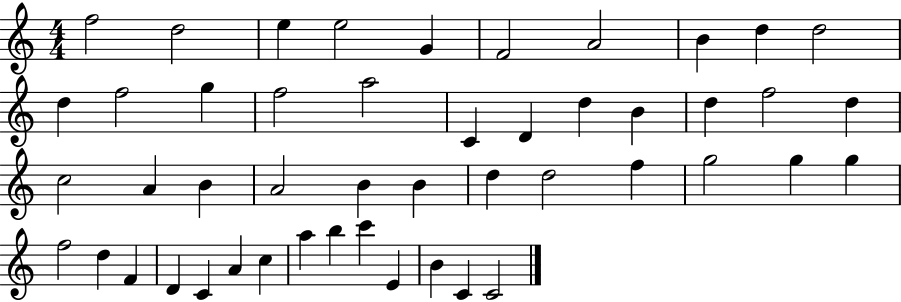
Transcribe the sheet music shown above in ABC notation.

X:1
T:
M:4/4
L:1/8
K:C
f4 d4 | e2 e4 G2 | F4 A4 | B2 d2 d4 |
d2 f4 g2 | f4 a4 | C2 D2 d2 B2 | d2 f4 d2 |
c4 A2 B2 | A4 B2 B2 | d2 d4 f2 | g4 g2 g2 |
f4 d2 F2 | D2 C2 A2 c2 | a2 b2 c'2 E2 | B2 C2 C4 |]